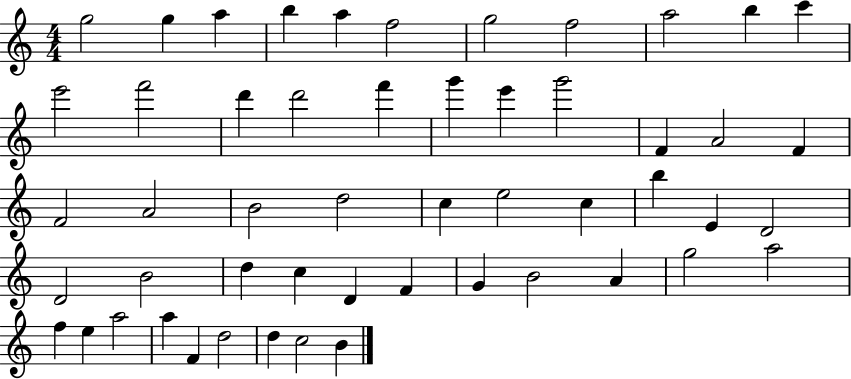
G5/h G5/q A5/q B5/q A5/q F5/h G5/h F5/h A5/h B5/q C6/q E6/h F6/h D6/q D6/h F6/q G6/q E6/q G6/h F4/q A4/h F4/q F4/h A4/h B4/h D5/h C5/q E5/h C5/q B5/q E4/q D4/h D4/h B4/h D5/q C5/q D4/q F4/q G4/q B4/h A4/q G5/h A5/h F5/q E5/q A5/h A5/q F4/q D5/h D5/q C5/h B4/q